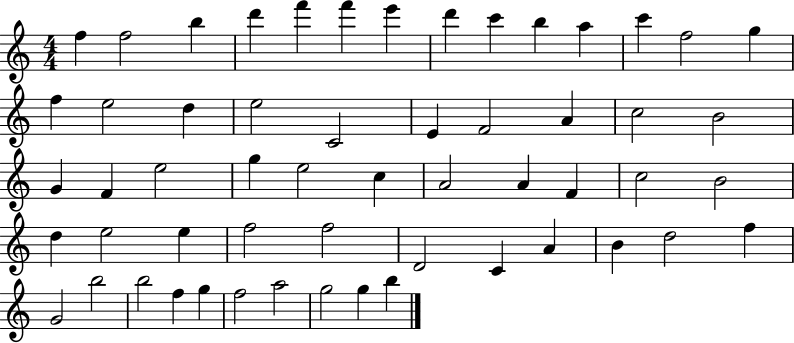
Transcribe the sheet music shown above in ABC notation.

X:1
T:
M:4/4
L:1/8
K:C
f2 f4 b2 | d'2 f'2 f'2 e'2 | d'2 c'2 b2 a2 | c'2 f4 g2 |
f2 e4 d2 | e4 C4 | E2 F4 A2 | c4 B4 |
G2 F2 e4 | g2 e4 c2 | A4 A2 F2 | c4 B4 |
d2 e4 e2 | f4 f4 | D4 C2 A2 | B2 d4 f2 |
G4 b4 | b4 f2 g2 | f4 a4 | g4 g2 b2 |]